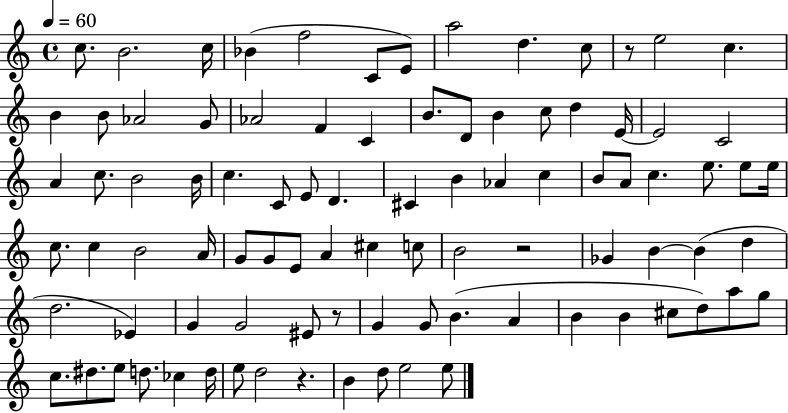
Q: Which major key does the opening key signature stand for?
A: C major